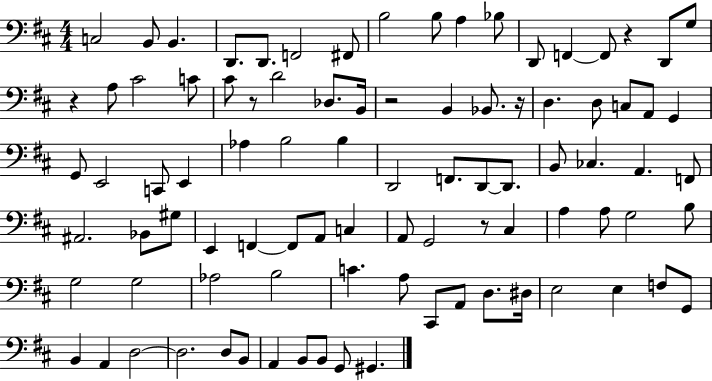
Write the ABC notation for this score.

X:1
T:
M:4/4
L:1/8
K:D clef=bass
=C,4 B,, B,,3 | D,,3/2 D,,3/2 =F,,4 ^F,, | B,4 B, A,2 _B, | D,, =F,,2- =F,, z2 D,, G, |
z2 A, C4 =C | C z D4 _D,3/2 B,,/2 | z4 B,,2 _B,,3/2 z/2 | D,3 D, =C, A,, G,,2 |
G,, E,,4 =C,, E,,2 | _A,2 B,4 B,2 | D,,4 =F,,3/2 D,,- D,,3/2 | B,, _C,3 A,,3 =F,, |
^A,,6 _B,, ^G, | E,,2 =F,,2- =F,, A,, =C,2 | A,, G,,4 z C,2 | A,2 A, G,4 B, |
G,4 G,4 | _A,4 B,4 | =C3 A, ^C,, A,, D,3/2 ^D,/2 | E,4 E,2 =F, G,, |
B,,2 A,,2 D,4- | D,6 D, B,, | A,,2 B,, B,, G,, ^G,,3 |]